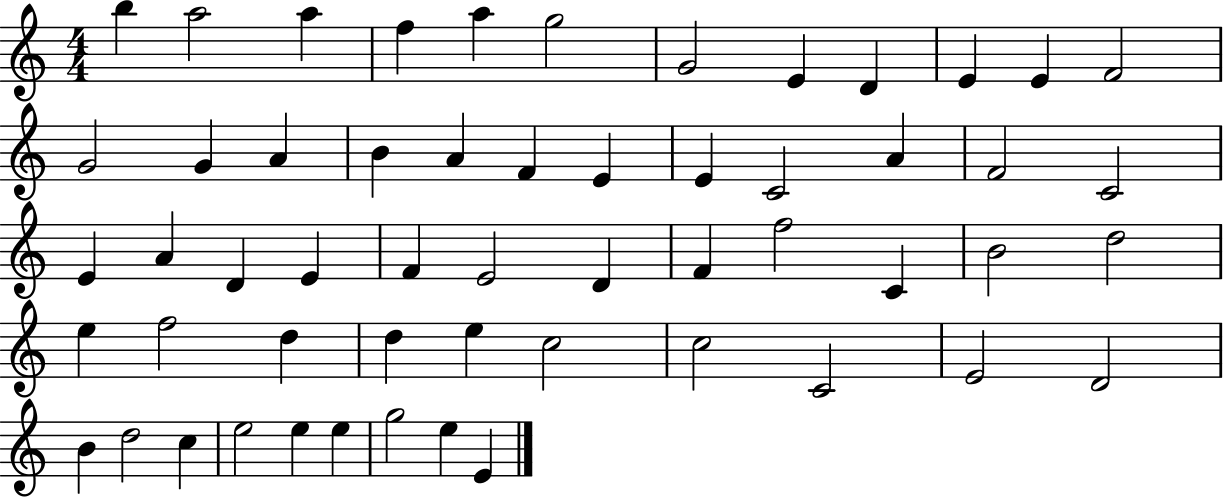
{
  \clef treble
  \numericTimeSignature
  \time 4/4
  \key c \major
  b''4 a''2 a''4 | f''4 a''4 g''2 | g'2 e'4 d'4 | e'4 e'4 f'2 | \break g'2 g'4 a'4 | b'4 a'4 f'4 e'4 | e'4 c'2 a'4 | f'2 c'2 | \break e'4 a'4 d'4 e'4 | f'4 e'2 d'4 | f'4 f''2 c'4 | b'2 d''2 | \break e''4 f''2 d''4 | d''4 e''4 c''2 | c''2 c'2 | e'2 d'2 | \break b'4 d''2 c''4 | e''2 e''4 e''4 | g''2 e''4 e'4 | \bar "|."
}